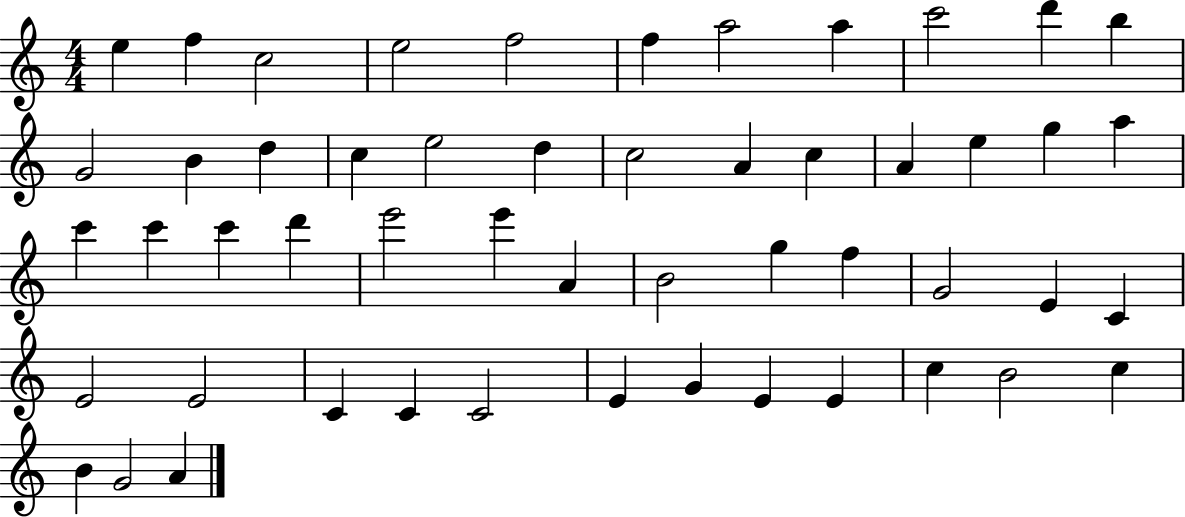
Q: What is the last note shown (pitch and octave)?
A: A4